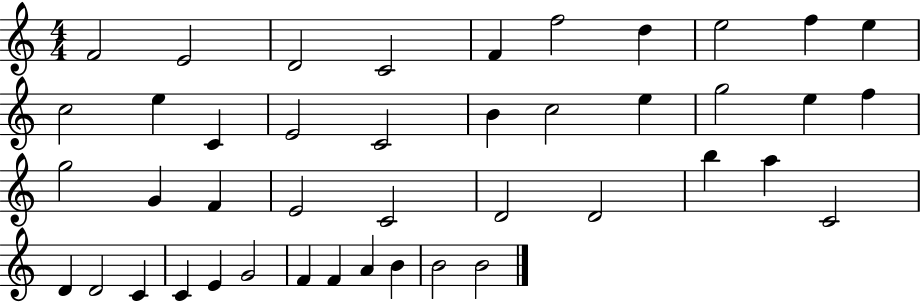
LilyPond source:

{
  \clef treble
  \numericTimeSignature
  \time 4/4
  \key c \major
  f'2 e'2 | d'2 c'2 | f'4 f''2 d''4 | e''2 f''4 e''4 | \break c''2 e''4 c'4 | e'2 c'2 | b'4 c''2 e''4 | g''2 e''4 f''4 | \break g''2 g'4 f'4 | e'2 c'2 | d'2 d'2 | b''4 a''4 c'2 | \break d'4 d'2 c'4 | c'4 e'4 g'2 | f'4 f'4 a'4 b'4 | b'2 b'2 | \break \bar "|."
}